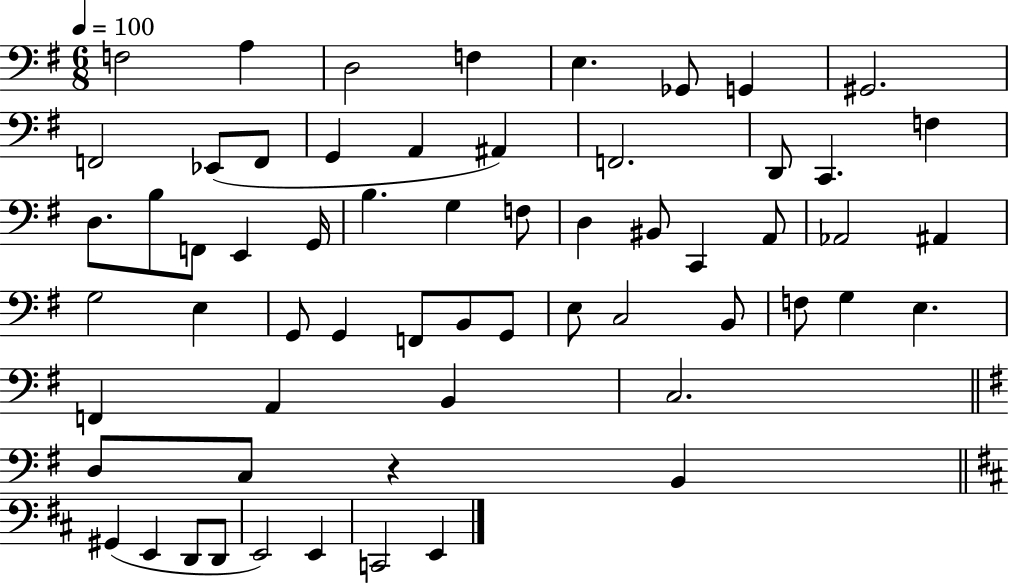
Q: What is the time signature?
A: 6/8